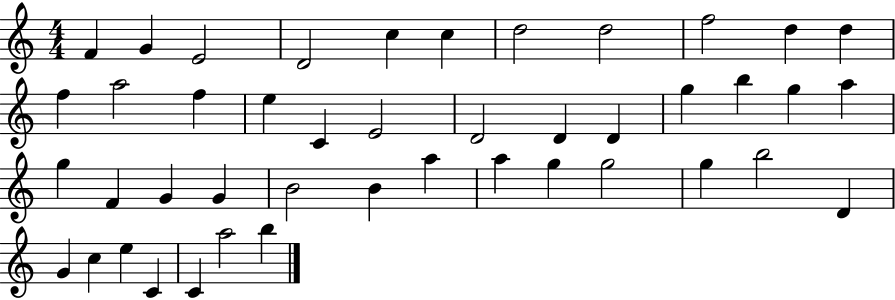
X:1
T:
M:4/4
L:1/8
K:C
F2 G2 E4 | D4 c2 c2 | d4 d4 | f4 d2 d2 |
f2 a4 f2 | e2 C2 E4 | D4 D2 D2 | g2 b2 g2 a2 |
g2 F2 G2 G2 | B4 B2 a2 | a2 g2 g4 | g2 b4 D2 |
G2 c2 e2 C2 | C2 a4 b2 |]